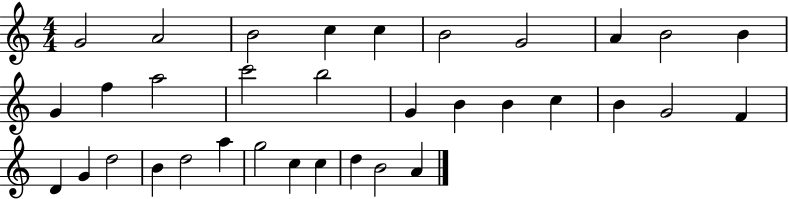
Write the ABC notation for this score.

X:1
T:
M:4/4
L:1/8
K:C
G4 A4 | B4 c2 c2 | B4 G4 | A2 B4 B2 |
G2 f2 a4 | c'4 b4 | G2 B2 B2 c2 | B2 G4 F2 |
D2 G2 d4 | B2 d4 a2 | g4 c2 c2 | d2 B4 A2 |]